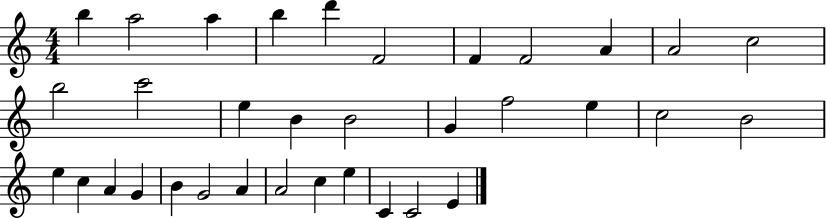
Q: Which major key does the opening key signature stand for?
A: C major